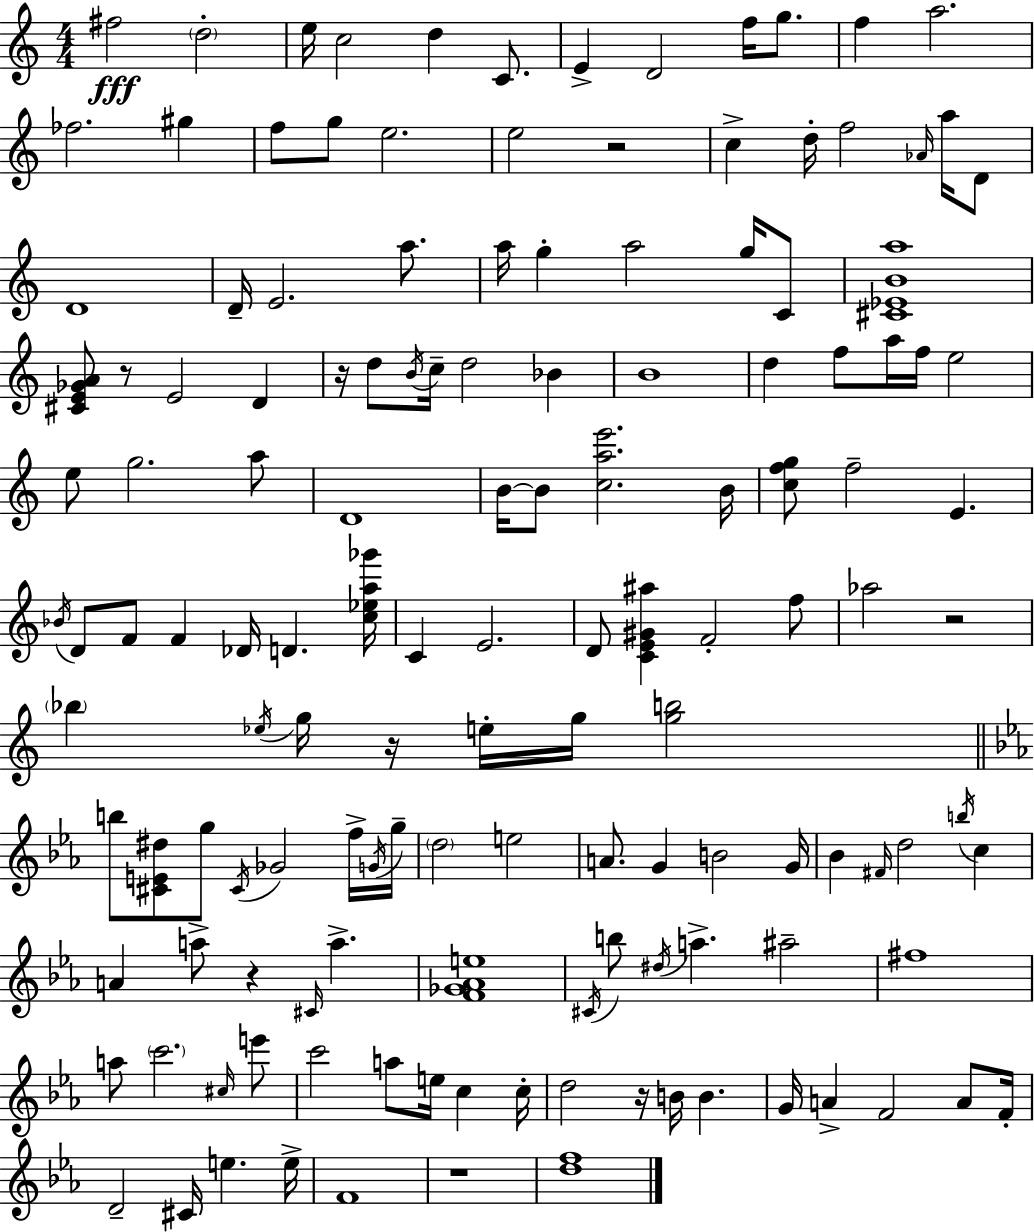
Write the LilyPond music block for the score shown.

{
  \clef treble
  \numericTimeSignature
  \time 4/4
  \key a \minor
  fis''2\fff \parenthesize d''2-. | e''16 c''2 d''4 c'8. | e'4-> d'2 f''16 g''8. | f''4 a''2. | \break fes''2. gis''4 | f''8 g''8 e''2. | e''2 r2 | c''4-> d''16-. f''2 \grace { aes'16 } a''16 d'8 | \break d'1 | d'16-- e'2. a''8. | a''16 g''4-. a''2 g''16 c'8 | <cis' ees' b' a''>1 | \break <cis' e' ges' a'>8 r8 e'2 d'4 | r16 d''8 \acciaccatura { b'16 } c''16-- d''2 bes'4 | b'1 | d''4 f''8 a''16 f''16 e''2 | \break e''8 g''2. a''8 | d'1 | b'16~ b'8 <c'' a'' e'''>2. b'16 | <c'' f'' g''>8 f''2-- e'4. | \break \acciaccatura { bes'16 } d'8 f'8 f'4 des'16 d'4. <c'' ees'' a'' ges'''>16 | c'4 e'2. | d'8 <c' e' gis' ais''>4 f'2-. f''8 | aes''2 r2 | \break \parenthesize bes''4 \acciaccatura { ees''16 } g''16 r16 e''16-. g''16 <g'' b''>2 | \bar "||" \break \key c \minor b''8 <cis' e' dis''>8 g''8 \acciaccatura { cis'16 } ges'2 f''16-> \acciaccatura { g'16 } g''16-- | \parenthesize d''2 e''2 | a'8. g'4 b'2 g'16 | bes'4 \grace { fis'16 } d''2 \acciaccatura { b''16 } c''4 | \break a'4 a''8-> r4 \grace { cis'16 } a''4.-> | <f' ges' aes' e''>1 | \acciaccatura { cis'16 } b''8 \acciaccatura { dis''16 } a''4.-> ais''2-- | fis''1 | \break a''8 \parenthesize c'''2. \grace { cis''16 } e'''8 | c'''2 a''8 e''16 c''4 c''16-. | d''2 r16 b'16 b'4. | g'16 a'4-> f'2 a'8 f'16-. | \break d'2-- cis'16 e''4. e''16-> | f'1 | r1 | <d'' f''>1 | \break \bar "|."
}